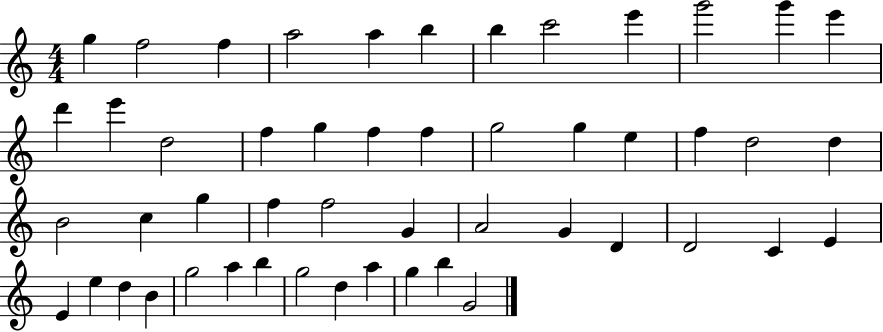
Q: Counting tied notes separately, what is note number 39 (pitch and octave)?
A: E5